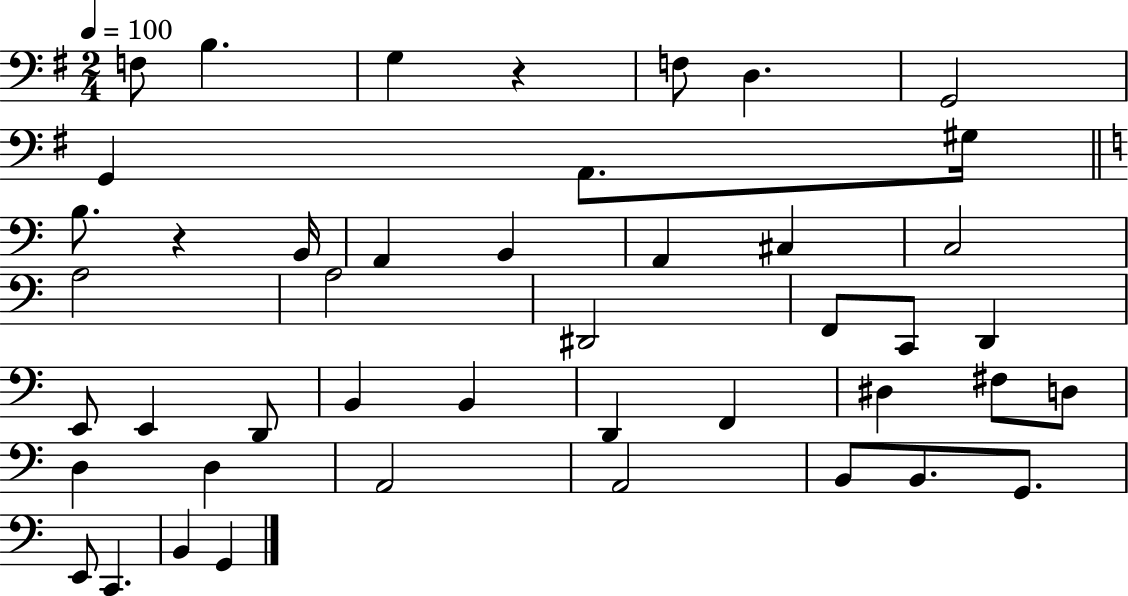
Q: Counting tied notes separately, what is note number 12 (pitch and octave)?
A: A2